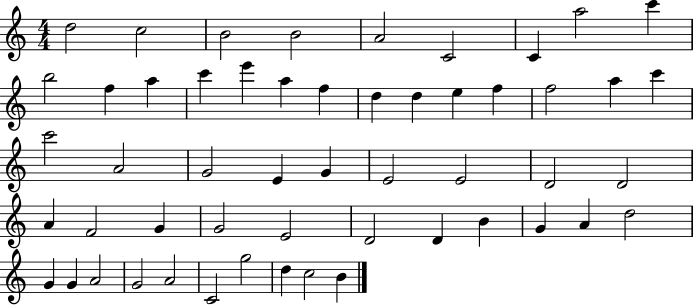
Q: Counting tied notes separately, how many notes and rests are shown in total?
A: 53